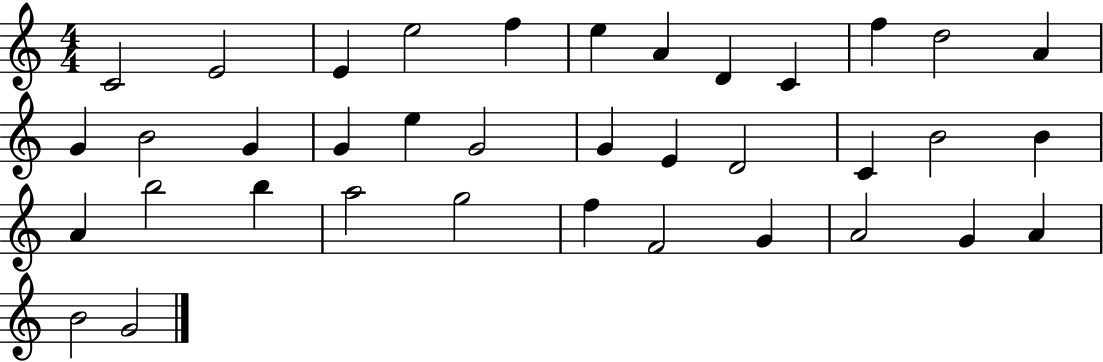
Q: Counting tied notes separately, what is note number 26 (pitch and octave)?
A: B5